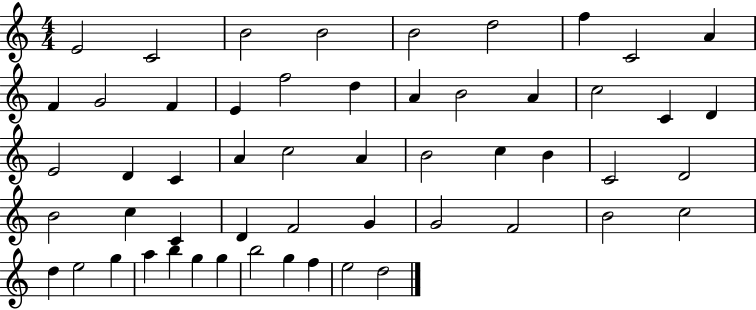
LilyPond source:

{
  \clef treble
  \numericTimeSignature
  \time 4/4
  \key c \major
  e'2 c'2 | b'2 b'2 | b'2 d''2 | f''4 c'2 a'4 | \break f'4 g'2 f'4 | e'4 f''2 d''4 | a'4 b'2 a'4 | c''2 c'4 d'4 | \break e'2 d'4 c'4 | a'4 c''2 a'4 | b'2 c''4 b'4 | c'2 d'2 | \break b'2 c''4 c'4 | d'4 f'2 g'4 | g'2 f'2 | b'2 c''2 | \break d''4 e''2 g''4 | a''4 b''4 g''4 g''4 | b''2 g''4 f''4 | e''2 d''2 | \break \bar "|."
}